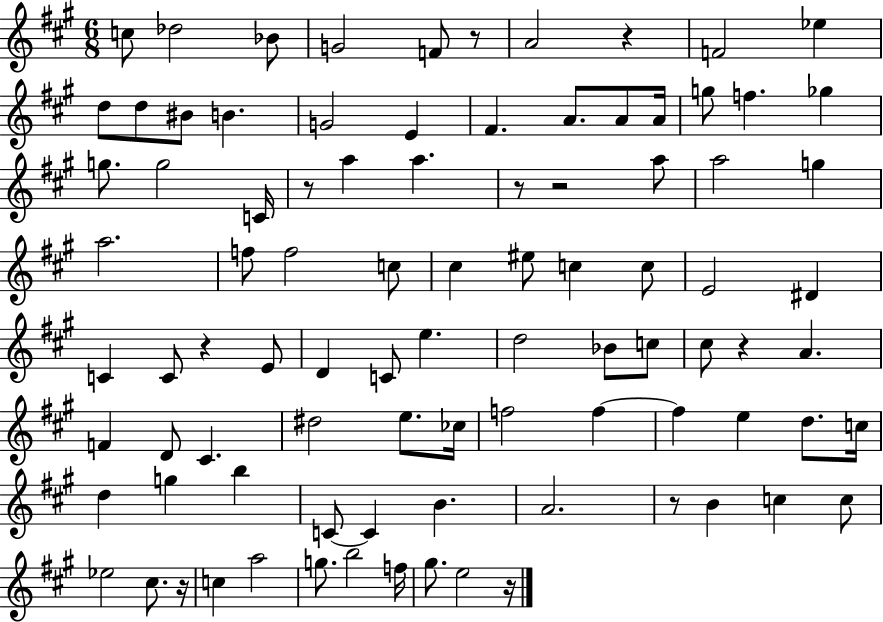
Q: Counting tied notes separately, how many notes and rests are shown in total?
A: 91